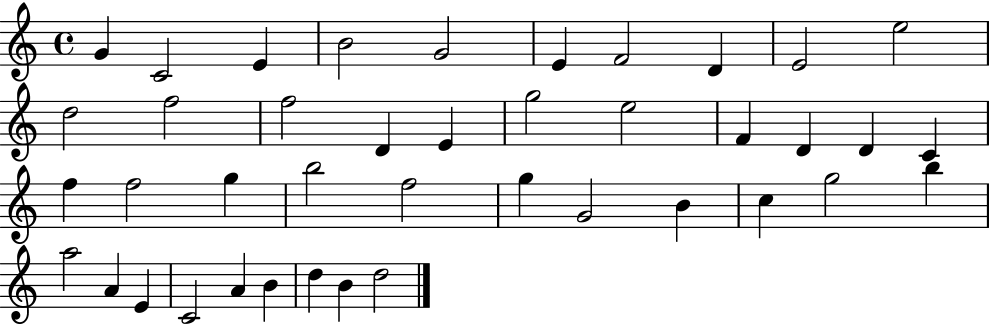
X:1
T:
M:C
L:1/8
K:C
G2 C4 E2 | B4 G4 | E2 F4 D2 | E4 e4 |
d4 f4 | f4 D2 E2 | g4 e4 | F2 D2 D2 C2 |
f2 f4 g2 | b4 f4 | g2 G4 B2 | c2 g4 b2 |
a4 A2 E2 | C4 A2 B2 | d2 B2 d4 |]